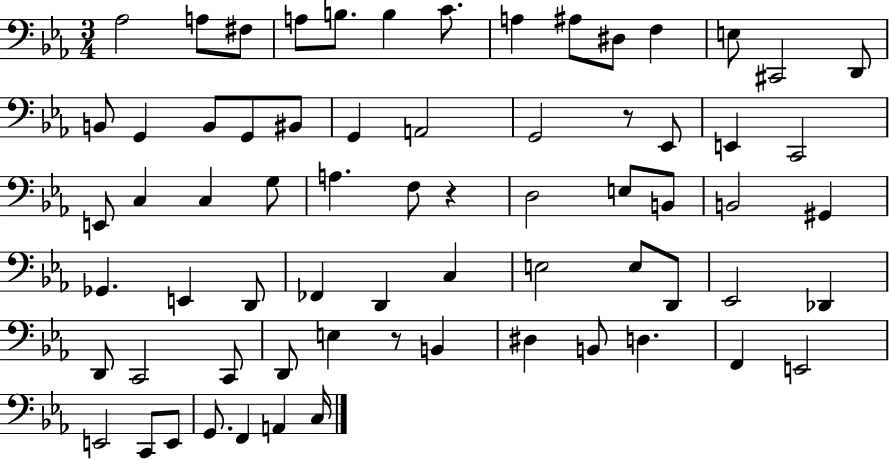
X:1
T:
M:3/4
L:1/8
K:Eb clef=bass
A,4 =A, ^F, | =A, =B,3/2 =B,2 C3/2 | =A,2 ^A, ^D, F,2 | =E, ^C,,4 D,, |
=B,, G,,2 =B,, G,, ^B,, | G,,2 =A,,4 | G,,4 z E,, | =E,,2 C,,4 |
=E,, C,2 C,2 G, | =A,3 F, z2 | D,4 =E, =B,, | =B,,4 ^G,,2 |
_G,,3 =E,,2 D,, | _F,,2 D,,2 C,2 | =E,4 =E, D,, | E,,4 _D,,2 |
D,, C,,4 C,, | D,, =E,2 z =B,,2 | ^D,2 =B,, =D,3 | F,,2 =E,,4 |
=E,,4 C,, =E,, | G,,3/2 F,,2 =A,,2 C,/2 |]